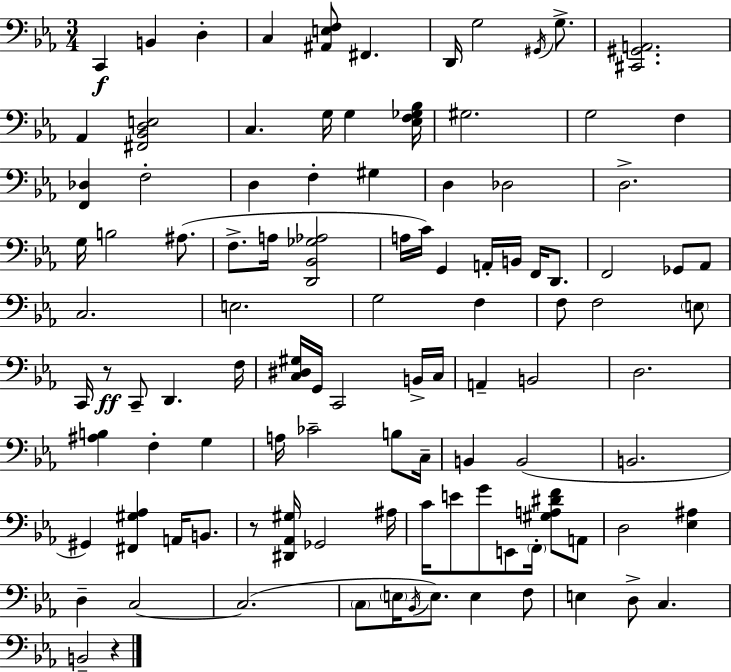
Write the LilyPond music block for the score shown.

{
  \clef bass
  \numericTimeSignature
  \time 3/4
  \key c \minor
  c,4\f b,4 d4-. | c4 <ais, e f>8 fis,4. | d,16 g2 \acciaccatura { gis,16 } g8.-> | <cis, gis, a,>2. | \break aes,4 <fis, bes, d e>2 | c4. g16 g4 <ees f ges bes>16 | gis2. | g2 f4 | \break <f, des>4 f2-. | d4 f4-. gis4 | d4 des2 | d2.-> | \break g16 b2 ais8.( | f8.-> a16 <d, bes, ges aes>2 | a16 c'16) g,4 a,16-. b,16 f,16 d,8. | f,2 ges,8 aes,8 | \break c2. | e2. | g2 f4 | f8 f2 \parenthesize e8 | \break c,16 r8\ff c,8-- d,4. f16 | <c dis gis>16 g,16 c,2 b,16-> c16 | a,4-- b,2 | d2. | \break <ais b>4 f4-. g4 | a16 ces'2-- b8 c16-- | b,4 b,2( | b,2. | \break gis,4) <fis, gis aes>4 a,16 b,8. | r8 <dis, aes, gis>16 ges,2 ais16 | c'16 e'8 g'8 e,8 \parenthesize f,16-. <gis a dis' f'>8 a,8 | d2 <ees ais>4 | \break d4-- c2~ | c2.( | \parenthesize c8 \parenthesize e16 \acciaccatura { bes,16 } e8.) e4 f8 | e4 d8-> c4. | \break b,2-- r4 | \bar "|."
}